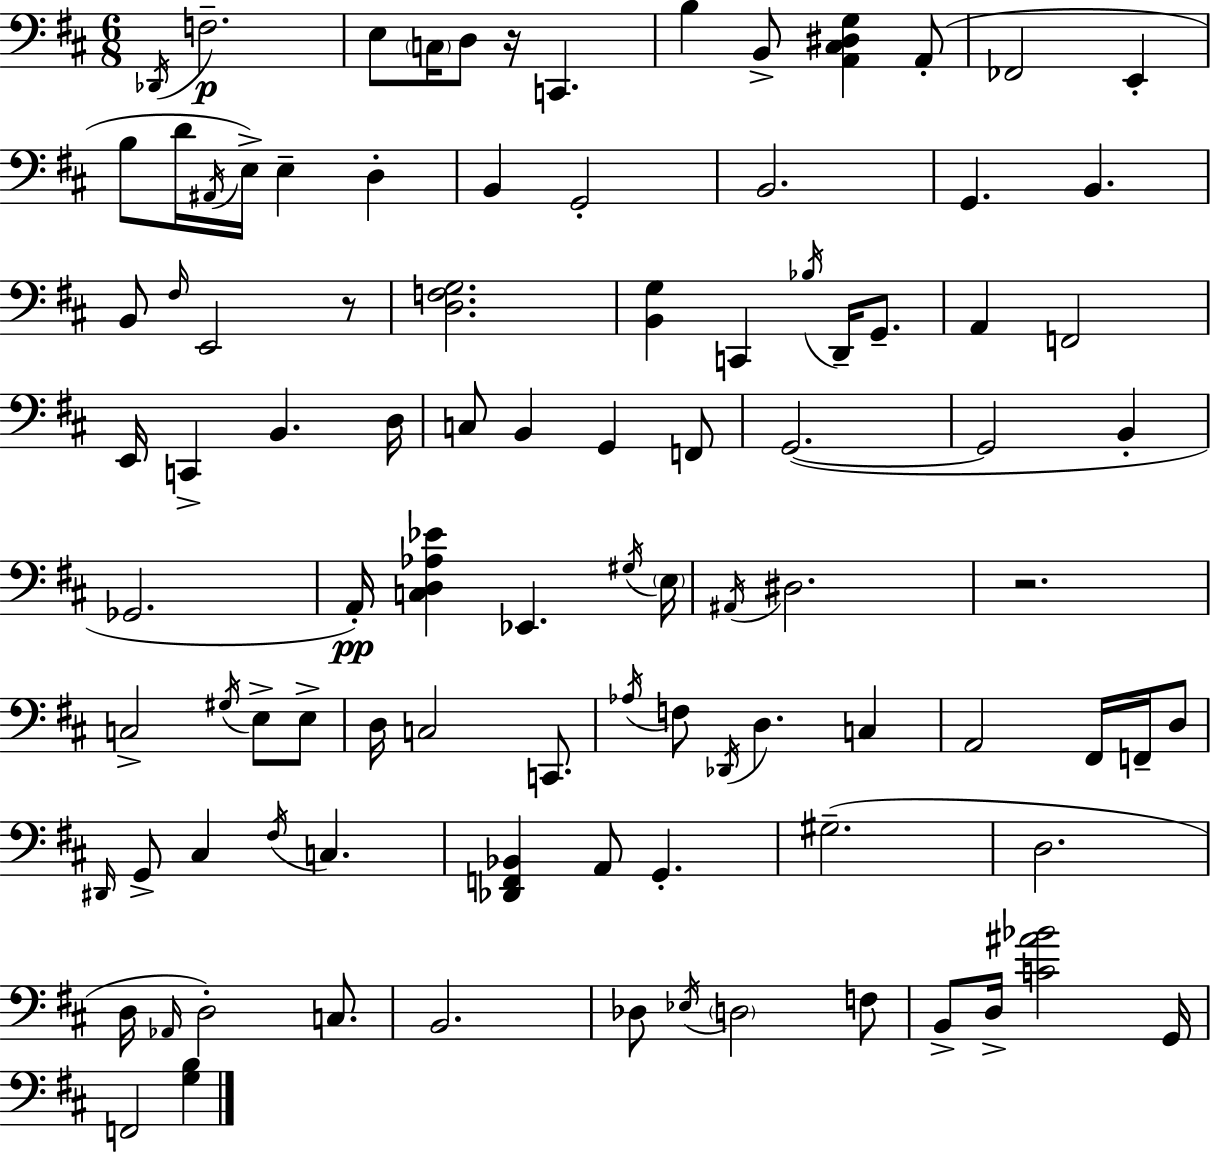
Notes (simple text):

{Db2/s} F3/h. E3/e C3/s D3/e R/s C2/q. B3/q B2/e [A2,C#3,D#3,G3]/q A2/e Fb2/h E2/q B3/e D4/s {A#2/s} E3/s E3/q D3/q B2/q G2/h B2/h. G2/q. B2/q. B2/e {F#3/s} E2/h R/e [D3,F3,G3]/h. [B2,G3]/q C2/q {Bb3/s} D2/s G2/e. A2/q F2/h E2/s C2/q B2/q. D3/s C3/e B2/q G2/q F2/e G2/h. G2/h B2/q Gb2/h. A2/s [C3,D3,Ab3,Eb4]/q Eb2/q. {G#3/s} E3/s {A#2/s} D#3/h. R/h. C3/h {G#3/s} E3/e E3/e D3/s C3/h C2/e. {Ab3/s} F3/e {Db2/s} D3/q. C3/q A2/h F#2/s F2/s D3/e {D#2/s} G2/e C#3/q {F#3/s} C3/q. [Db2,F2,Bb2]/q A2/e G2/q. G#3/h. D3/h. D3/s {Ab2/s} D3/h C3/e. B2/h. Db3/e {Eb3/s} D3/h F3/e B2/e D3/s [C4,A#4,Bb4]/h G2/s F2/h [G3,B3]/q